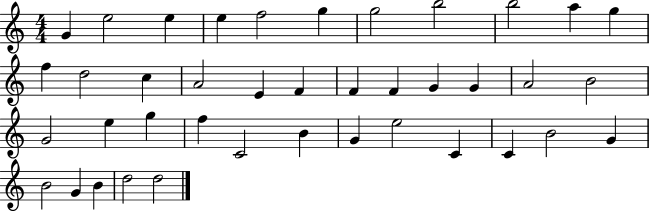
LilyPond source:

{
  \clef treble
  \numericTimeSignature
  \time 4/4
  \key c \major
  g'4 e''2 e''4 | e''4 f''2 g''4 | g''2 b''2 | b''2 a''4 g''4 | \break f''4 d''2 c''4 | a'2 e'4 f'4 | f'4 f'4 g'4 g'4 | a'2 b'2 | \break g'2 e''4 g''4 | f''4 c'2 b'4 | g'4 e''2 c'4 | c'4 b'2 g'4 | \break b'2 g'4 b'4 | d''2 d''2 | \bar "|."
}